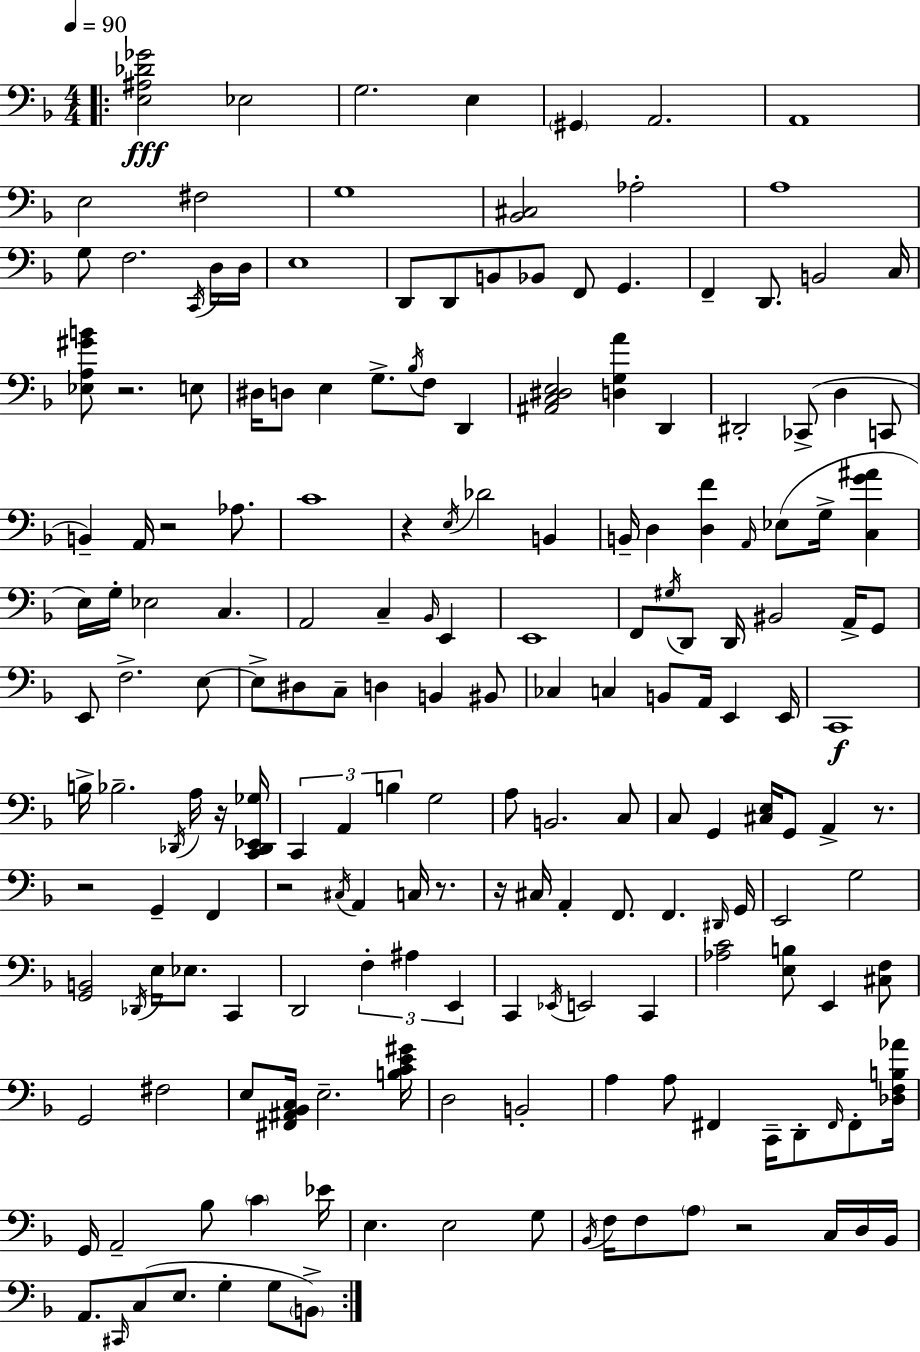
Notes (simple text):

[E3,A#3,Db4,Gb4]/h Eb3/h G3/h. E3/q G#2/q A2/h. A2/w E3/h F#3/h G3/w [Bb2,C#3]/h Ab3/h A3/w G3/e F3/h. {C2/s} D3/s D3/s E3/w D2/e D2/e B2/e Bb2/e F2/e G2/q. F2/q D2/e. B2/h C3/s [Eb3,A3,G#4,B4]/e R/h. E3/e D#3/s D3/e E3/q G3/e. {Bb3/s} F3/e D2/q [A#2,C3,D#3,E3]/h [D3,G3,A4]/q D2/q D#2/h Cb2/e D3/q C2/e B2/q A2/s R/h Ab3/e. C4/w R/q {E3/s} Db4/h B2/q B2/s D3/q [D3,F4]/q {A2/s} Eb3/e G3/s [C3,G4,A#4]/q E3/s G3/s Eb3/h C3/q. A2/h C3/q {Bb2/s} E2/q E2/w F2/e {G#3/s} D2/e D2/s B#2/h A2/s G2/e E2/e F3/h. E3/e E3/e D#3/e C3/e D3/q B2/q B#2/e Cb3/q C3/q B2/e A2/s E2/q E2/s C2/w B3/s Bb3/h. {Db2/s} A3/s R/s [C2,Db2,Eb2,Gb3]/s 3(C2/q A2/q B3/q) G3/h A3/e B2/h. C3/e C3/e G2/q [C#3,E3]/s G2/e A2/q R/e. R/h G2/q F2/q R/h {C#3/s} A2/q C3/s R/e. R/s C#3/s A2/q F2/e. F2/q. {D#2/s} G2/s E2/h G3/h [G2,B2]/h {Db2/s} E3/s Eb3/e. C2/q D2/h 3(F3/q A#3/q E2/q) C2/q {Eb2/s} E2/h C2/q [Ab3,C4]/h [E3,B3]/e E2/q [C#3,F3]/e G2/h F#3/h E3/e [F#2,A#2,Bb2,C3]/s E3/h. [B3,C4,E4,G#4]/s D3/h B2/h A3/q A3/e F#2/q C2/s D2/e {F#2/s} F#2/e [Db3,F3,B3,Ab4]/s G2/s A2/h Bb3/e C4/q Eb4/s E3/q. E3/h G3/e {Bb2/s} F3/s F3/e A3/e R/h C3/s D3/s Bb2/s A2/e. {C#2/s} C3/e E3/e. G3/q G3/e B2/e